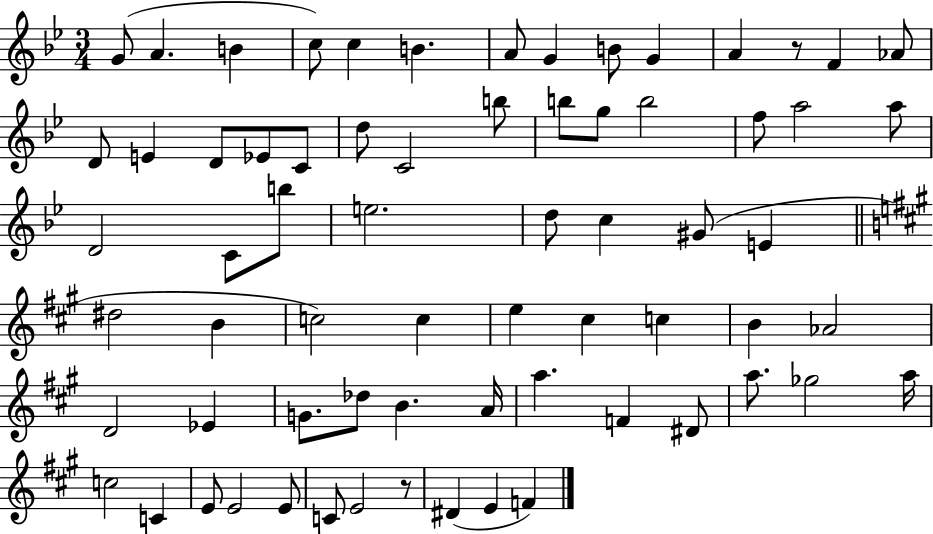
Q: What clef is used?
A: treble